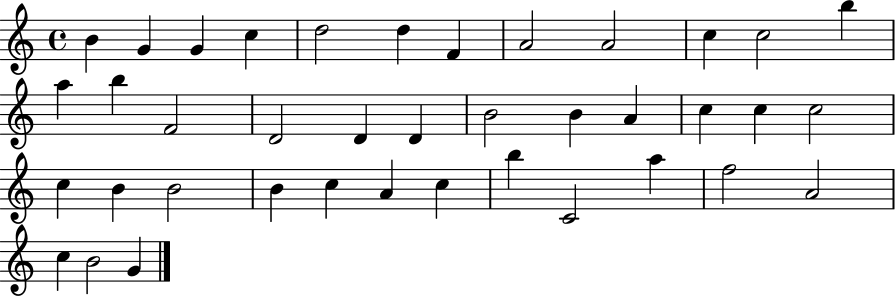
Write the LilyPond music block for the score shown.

{
  \clef treble
  \time 4/4
  \defaultTimeSignature
  \key c \major
  b'4 g'4 g'4 c''4 | d''2 d''4 f'4 | a'2 a'2 | c''4 c''2 b''4 | \break a''4 b''4 f'2 | d'2 d'4 d'4 | b'2 b'4 a'4 | c''4 c''4 c''2 | \break c''4 b'4 b'2 | b'4 c''4 a'4 c''4 | b''4 c'2 a''4 | f''2 a'2 | \break c''4 b'2 g'4 | \bar "|."
}